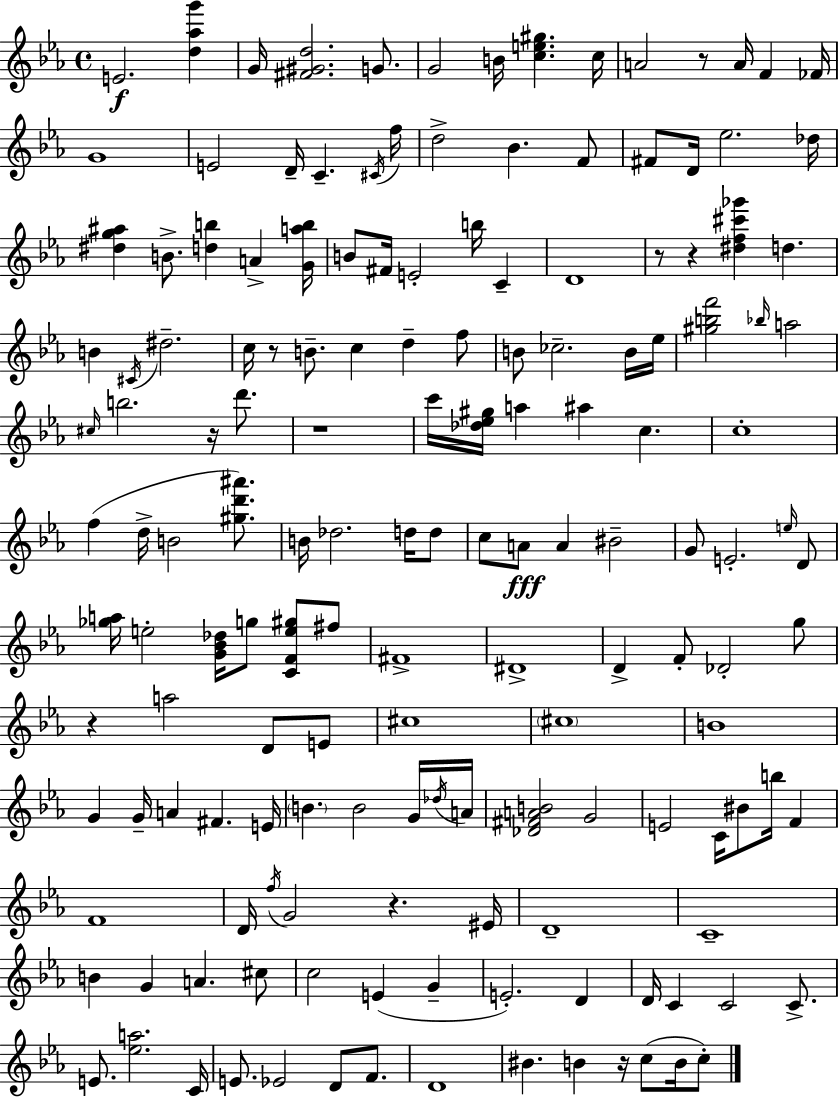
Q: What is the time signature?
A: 4/4